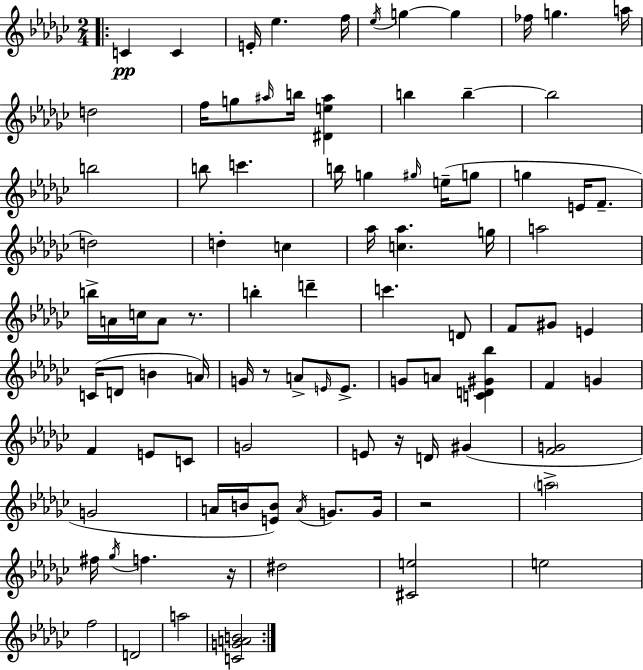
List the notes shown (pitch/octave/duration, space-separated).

C4/q C4/q E4/s Eb5/q. F5/s {Eb5/s} G5/q G5/q Fb5/s G5/q. A5/s D5/h F5/s G5/e {A#5/s} B5/s [D#4,E5,A#5]/q B5/q B5/q B5/h B5/h B5/e C6/q. B5/s G5/q {G#5/s} E5/s G5/e G5/q E4/s F4/e. D5/h D5/q C5/q Ab5/s [C5,Ab5]/q. G5/s A5/h B5/s A4/s C5/s A4/e R/e. B5/q D6/q C6/q. D4/e F4/e G#4/e E4/q C4/s D4/e B4/q A4/s G4/s R/e A4/e {E4/s} E4/e. G4/e A4/e [C4,D4,G#4,Bb5]/q F4/q G4/q F4/q E4/e C4/e G4/h E4/e R/s D4/s G#4/q [F4,G4]/h G4/h A4/s B4/s [E4,B4]/e {A4/s} G4/e. G4/s R/h A5/h F#5/s {Gb5/s} F5/q. R/s D#5/h [C#4,E5]/h E5/h F5/h D4/h A5/h [C4,G4,A4,B4]/h